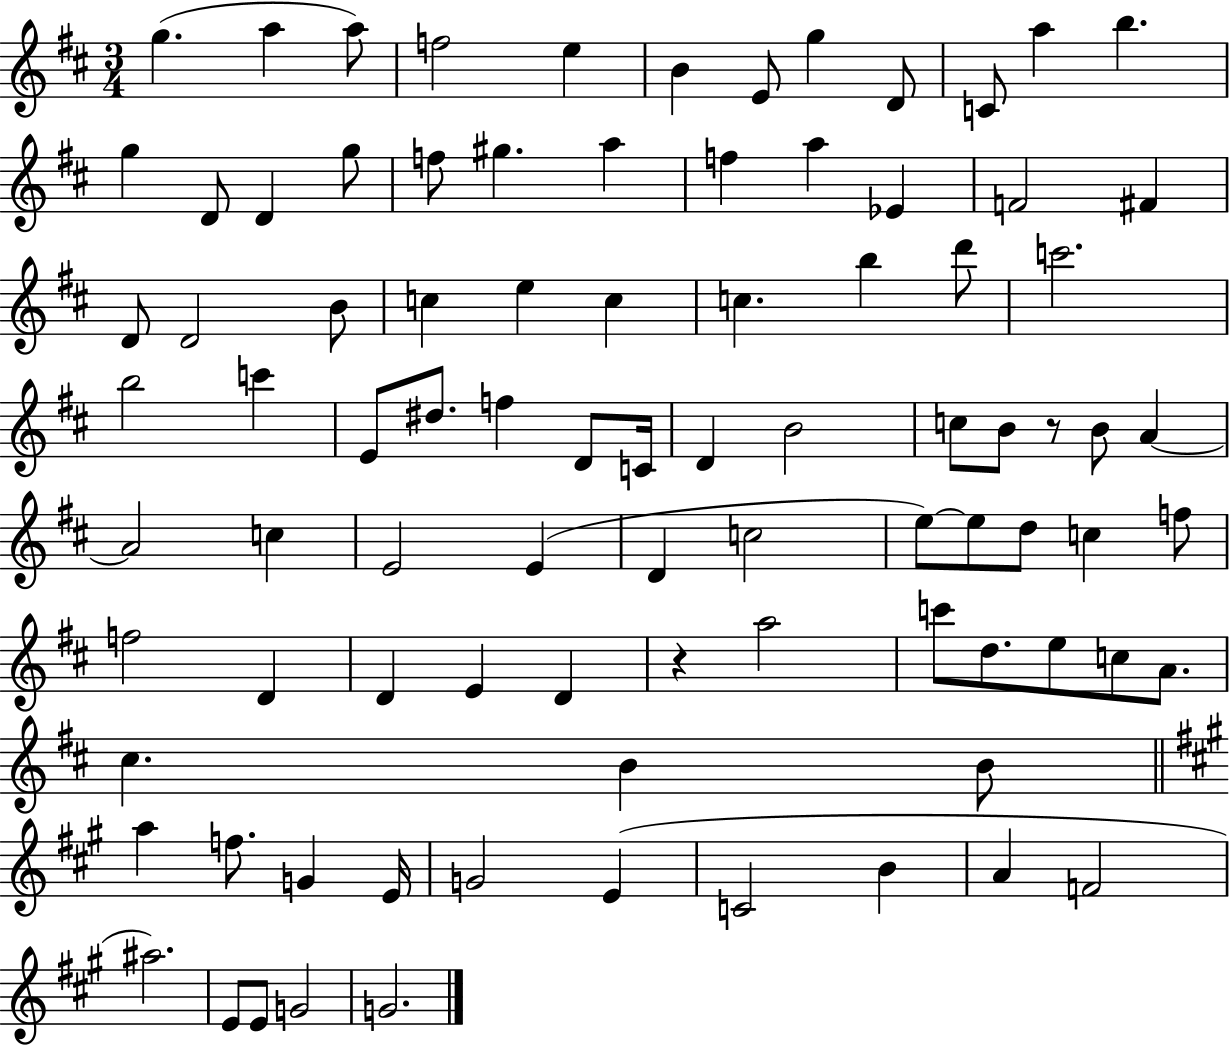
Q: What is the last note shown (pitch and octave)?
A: G4